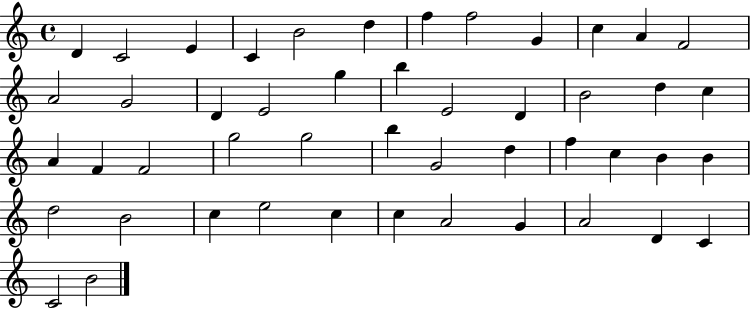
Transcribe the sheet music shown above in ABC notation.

X:1
T:
M:C
L:1/8
K:C
D2 C4 E2 | C2 B4 d2 | f2 f4 G2 | c2 A2 F4 |
A4 G4 | D2 E4 g2 | b2 E4 D2 | B4 d2 c2 |
A2 F2 F4 | g4 g4 | b2 G4 d2 | f2 c2 B2 B2 |
d4 B4 | c2 e4 c2 | c2 A4 G2 | A4 D2 C2 |
C4 B4 |]